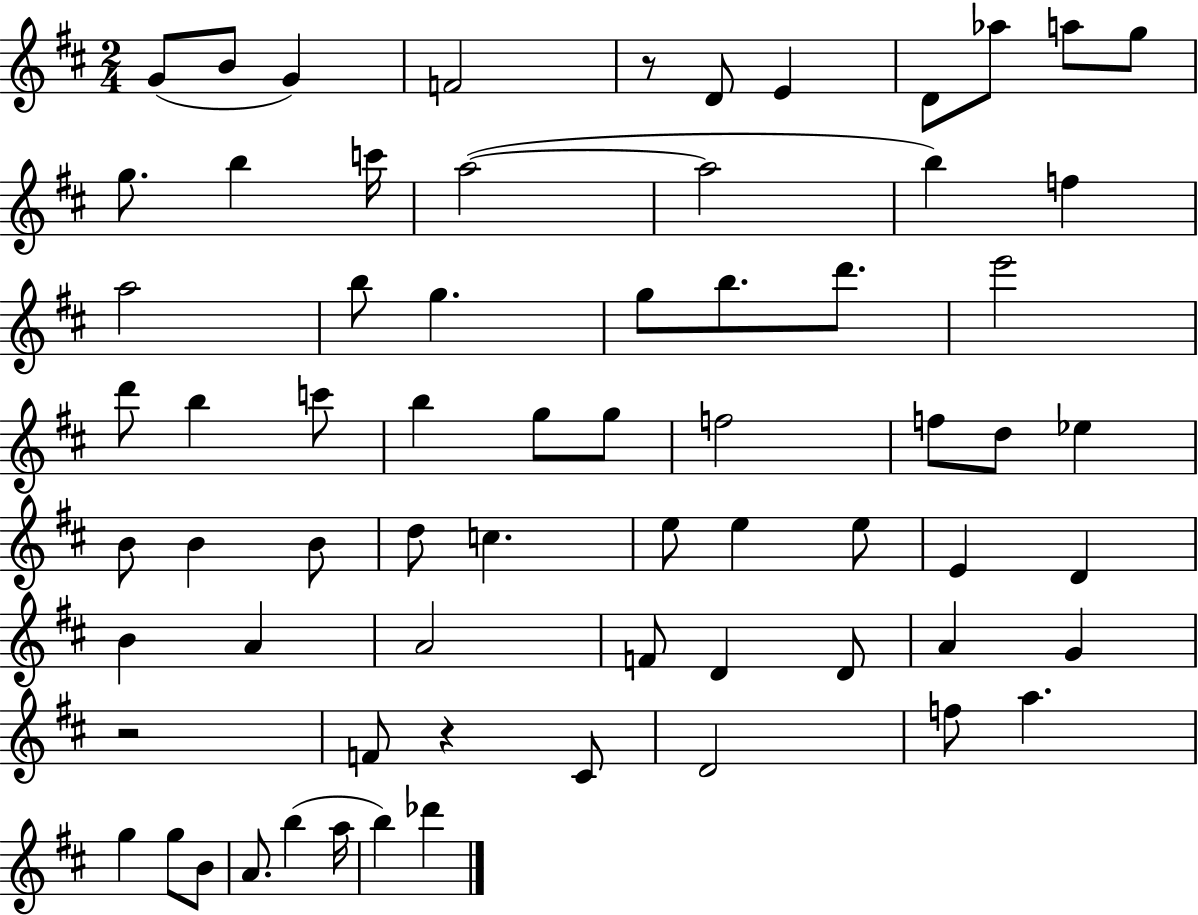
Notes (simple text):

G4/e B4/e G4/q F4/h R/e D4/e E4/q D4/e Ab5/e A5/e G5/e G5/e. B5/q C6/s A5/h A5/h B5/q F5/q A5/h B5/e G5/q. G5/e B5/e. D6/e. E6/h D6/e B5/q C6/e B5/q G5/e G5/e F5/h F5/e D5/e Eb5/q B4/e B4/q B4/e D5/e C5/q. E5/e E5/q E5/e E4/q D4/q B4/q A4/q A4/h F4/e D4/q D4/e A4/q G4/q R/h F4/e R/q C#4/e D4/h F5/e A5/q. G5/q G5/e B4/e A4/e. B5/q A5/s B5/q Db6/q